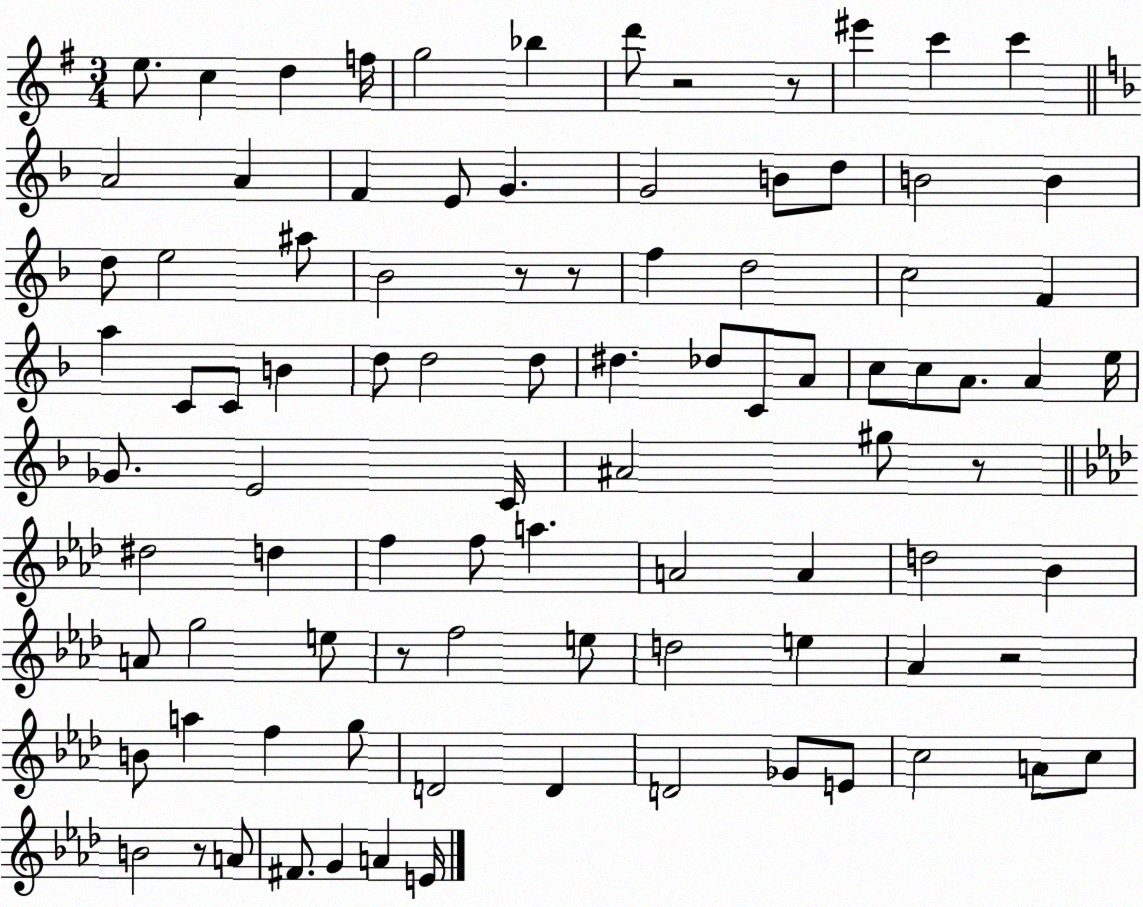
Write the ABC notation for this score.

X:1
T:
M:3/4
L:1/8
K:G
e3/2 c2 d2 =f/2 | g4 _b2 | d' z4 z | ^e'2 c'2 c'2 ||
K:F
A4 A2 | F2 E G3 | G4 =B d | =B4 =B2 |
d e4 ^a | B4 z z | f2 d4 | c4 F2 |
a2 C C =B2 | d d4 d | ^d3 _d C A | c c A3/2 A2 e/2 |
_G3/2 E4 C/2 | ^A4 ^g z ||
K:Fm
^d4 =d2 | f2 f =a3 | =A4 =A2 | =d4 B2 |
=A g4 =e | z f4 =e | =d4 =e2 | A2 z4 |
=B =a2 f2 g | =D4 =D2 | =D4 _G =E | c4 =A c |
=B4 z =A | ^F3/2 G2 =A2 =E/2 |]